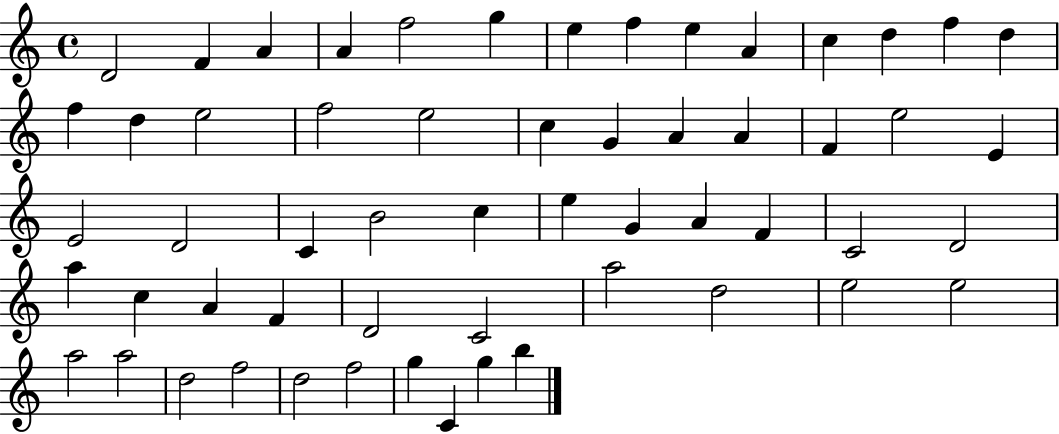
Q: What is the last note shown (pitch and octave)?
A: B5